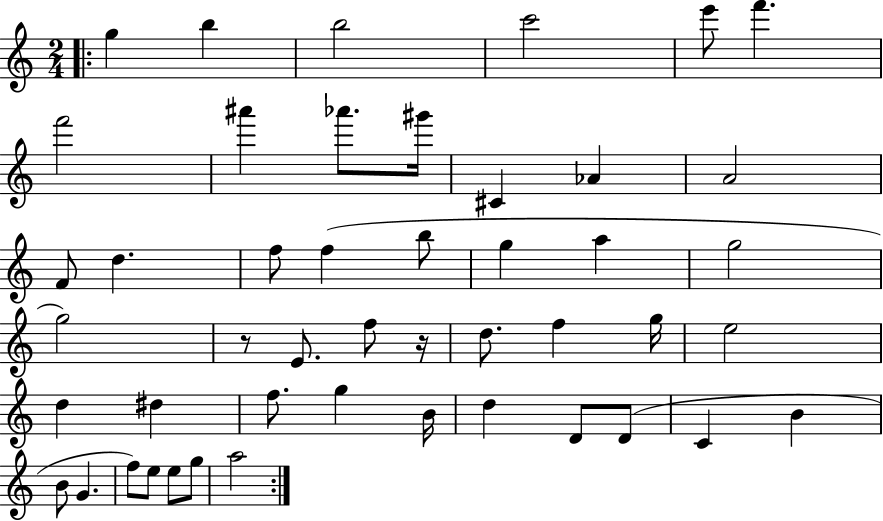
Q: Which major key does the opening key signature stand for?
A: C major